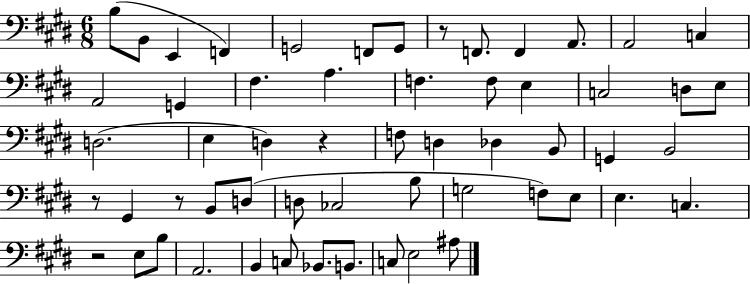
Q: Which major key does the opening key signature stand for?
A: E major